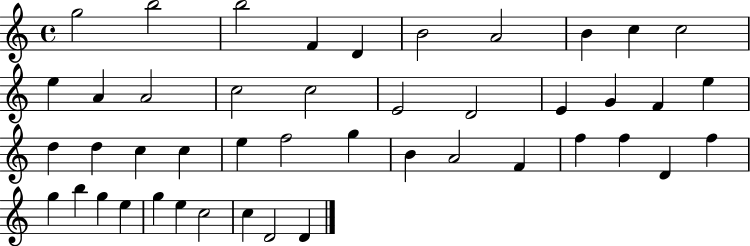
G5/h B5/h B5/h F4/q D4/q B4/h A4/h B4/q C5/q C5/h E5/q A4/q A4/h C5/h C5/h E4/h D4/h E4/q G4/q F4/q E5/q D5/q D5/q C5/q C5/q E5/q F5/h G5/q B4/q A4/h F4/q F5/q F5/q D4/q F5/q G5/q B5/q G5/q E5/q G5/q E5/q C5/h C5/q D4/h D4/q